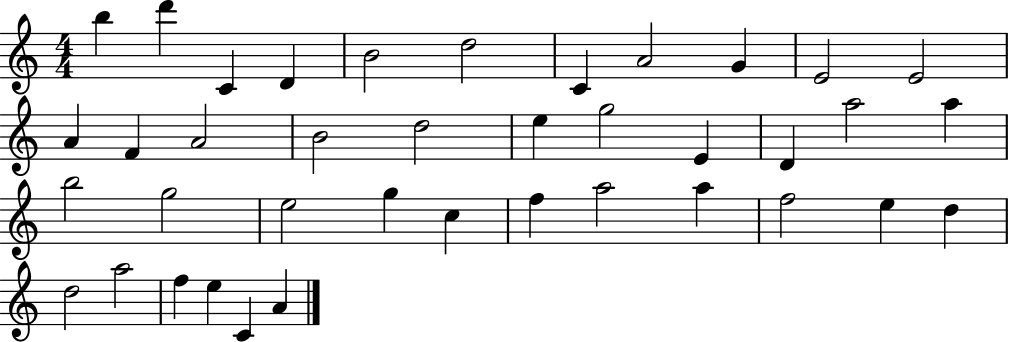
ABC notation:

X:1
T:
M:4/4
L:1/8
K:C
b2 d'2 C2 D2 | B4 d4 | C2 A4 G2 | E4 E4 |
A2 F2 A4 | B4 d4 | e2 g4 E2 | D2 a4 a2 |
b4 g4 | e4 g2 c2 | f2 a4 a2 | f4 e2 d2 |
d4 a4 | f2 e2 C2 A2 |]